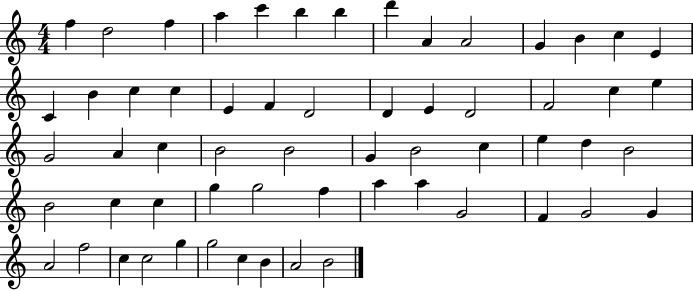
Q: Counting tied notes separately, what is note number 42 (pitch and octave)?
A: G5